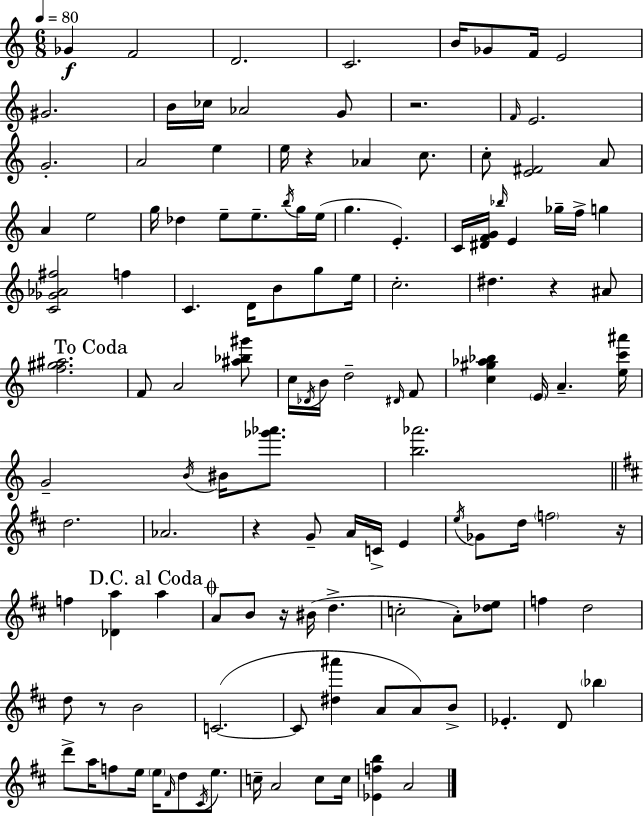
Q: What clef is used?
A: treble